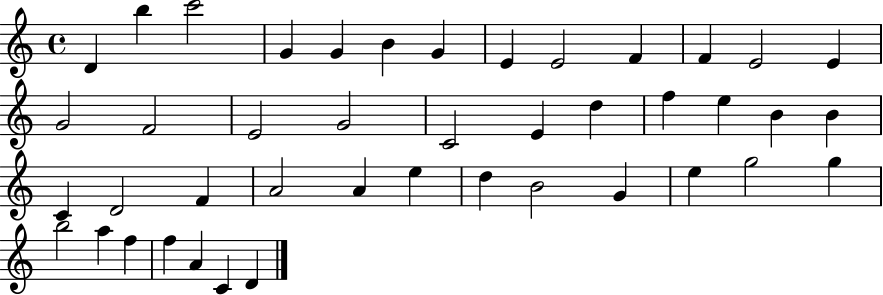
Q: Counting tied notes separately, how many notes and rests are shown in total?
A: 43